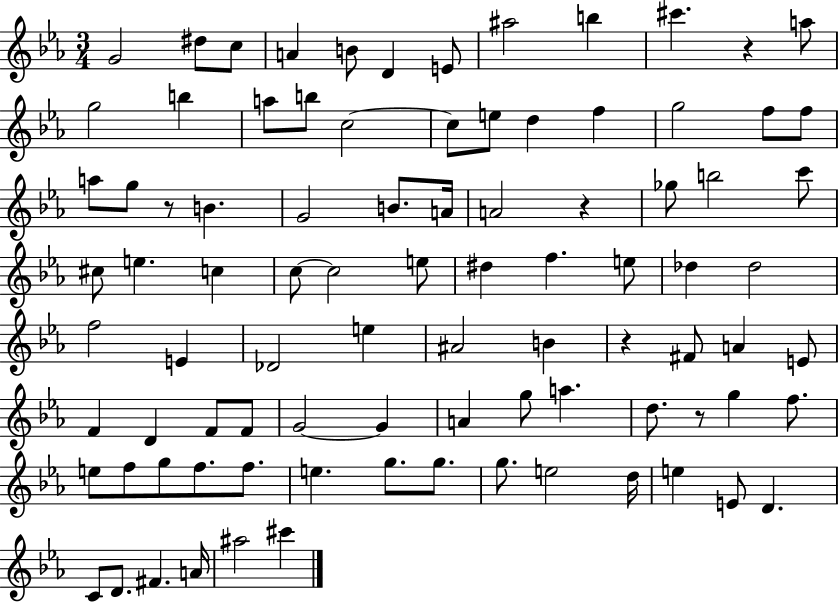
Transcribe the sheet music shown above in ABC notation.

X:1
T:
M:3/4
L:1/8
K:Eb
G4 ^d c | =A2 =B D2 =E | ^a4 =b2 | ^c'3 z2 =a |
g4 =b2 | =a =b c4- | c =e d2 f2 | g4 f f |
=a g z =B3 | G4 =B3/2 =A/2 | =A4 z2 | _g =b4 c' |
^c =e3 =c2 | c- c4 =e | ^d2 f3 =e | _d2 _d4 |
f4 =E2 | _D4 =e2 | ^A4 =B2 | z2 ^F =A2 =E |
F2 D2 F F | G4- G2 | =A2 g =a3 | d3/2 z g2 f3/2 |
=e f g f3/2 f3/2 | =e3 g3/2 g3/2 | g3/2 =e4 d/2 | =e2 =E D3 |
C D3/2 ^F3 =A/2 | ^a4 ^c'2 |]